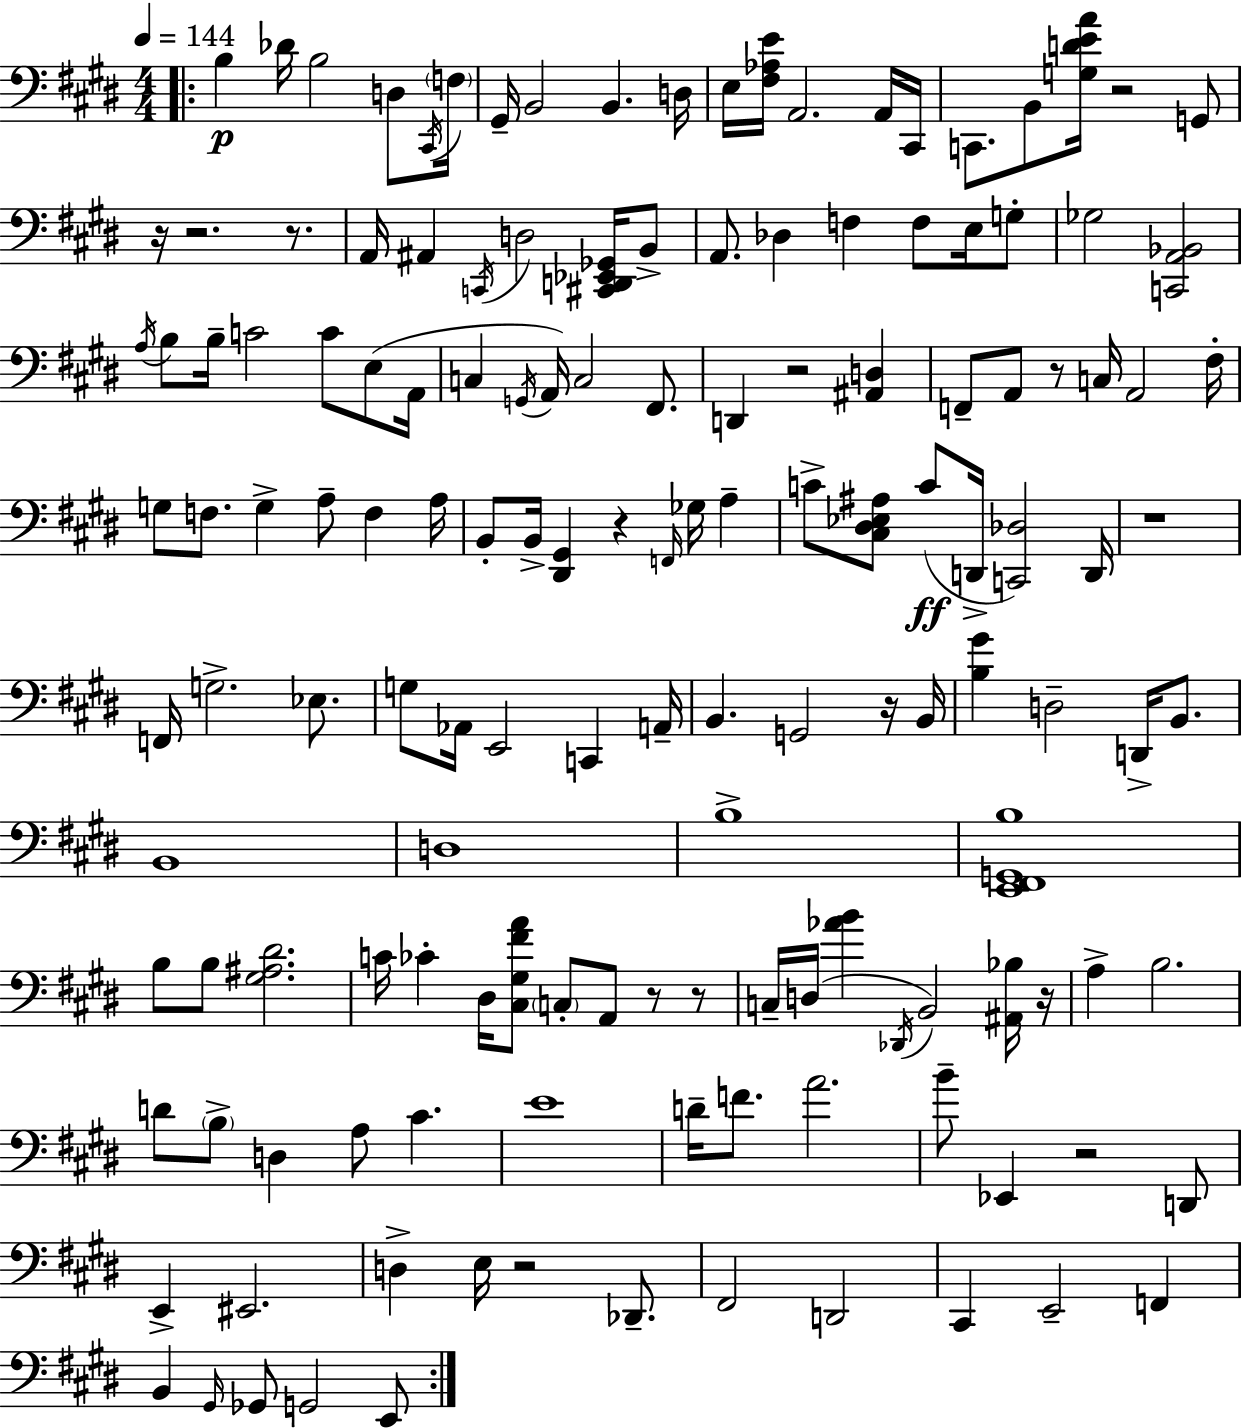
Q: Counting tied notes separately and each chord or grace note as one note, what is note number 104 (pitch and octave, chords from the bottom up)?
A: [A#2,Bb3]